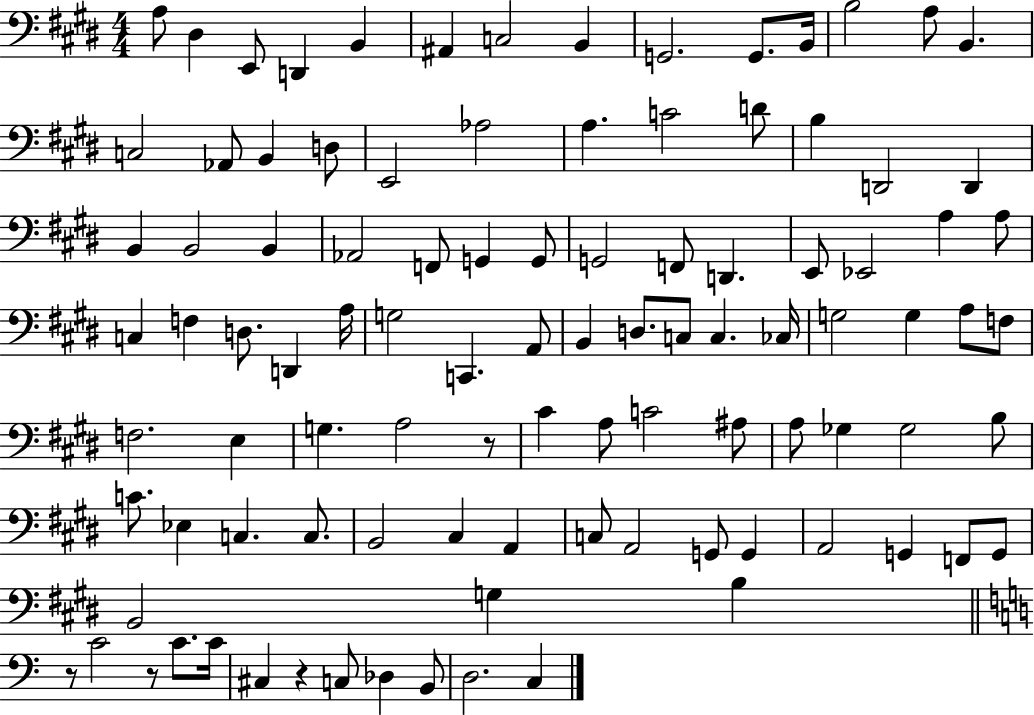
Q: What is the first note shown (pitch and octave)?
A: A3